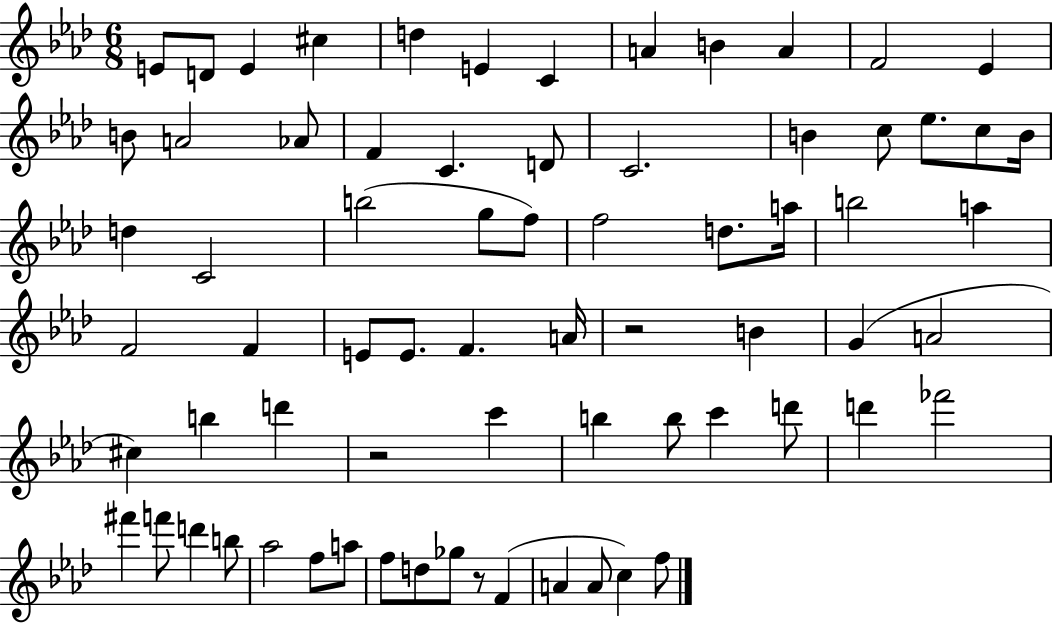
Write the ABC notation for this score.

X:1
T:
M:6/8
L:1/8
K:Ab
=E =D =E2 ^c2 | =d2 =E2 C2 | =A2 =B2 =A2 | F4 E2 |
=B =A4 _A | F2 C3 =D | C6 | =B2 c e3/2 c =B/2 |
=d2 C4 | (=b4 g f) | f4 =d3/2 =a/2 | =b4 =a2 |
F4 F2 | =E =E3/2 F3 =A/2 | z4 =B2 | (G2 =A4 |
^c2) =b2 =d'2 | z4 c'2 | =b2 =b c'2 =d' | =d'2 _f'4 |
^f'2 =f' =d'2 =b | a4 f =a | f =d _g z (F2 | =A2 =A c2) f |]